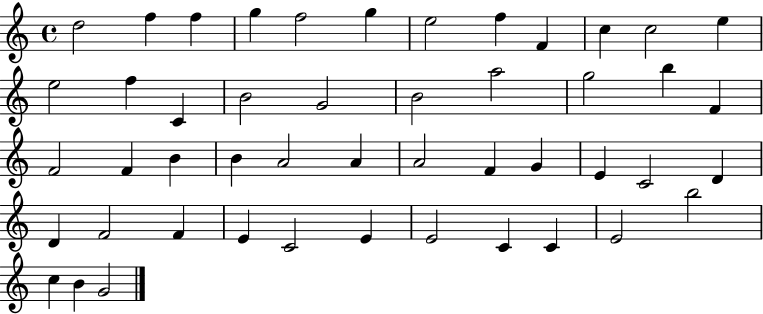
D5/h F5/q F5/q G5/q F5/h G5/q E5/h F5/q F4/q C5/q C5/h E5/q E5/h F5/q C4/q B4/h G4/h B4/h A5/h G5/h B5/q F4/q F4/h F4/q B4/q B4/q A4/h A4/q A4/h F4/q G4/q E4/q C4/h D4/q D4/q F4/h F4/q E4/q C4/h E4/q E4/h C4/q C4/q E4/h B5/h C5/q B4/q G4/h